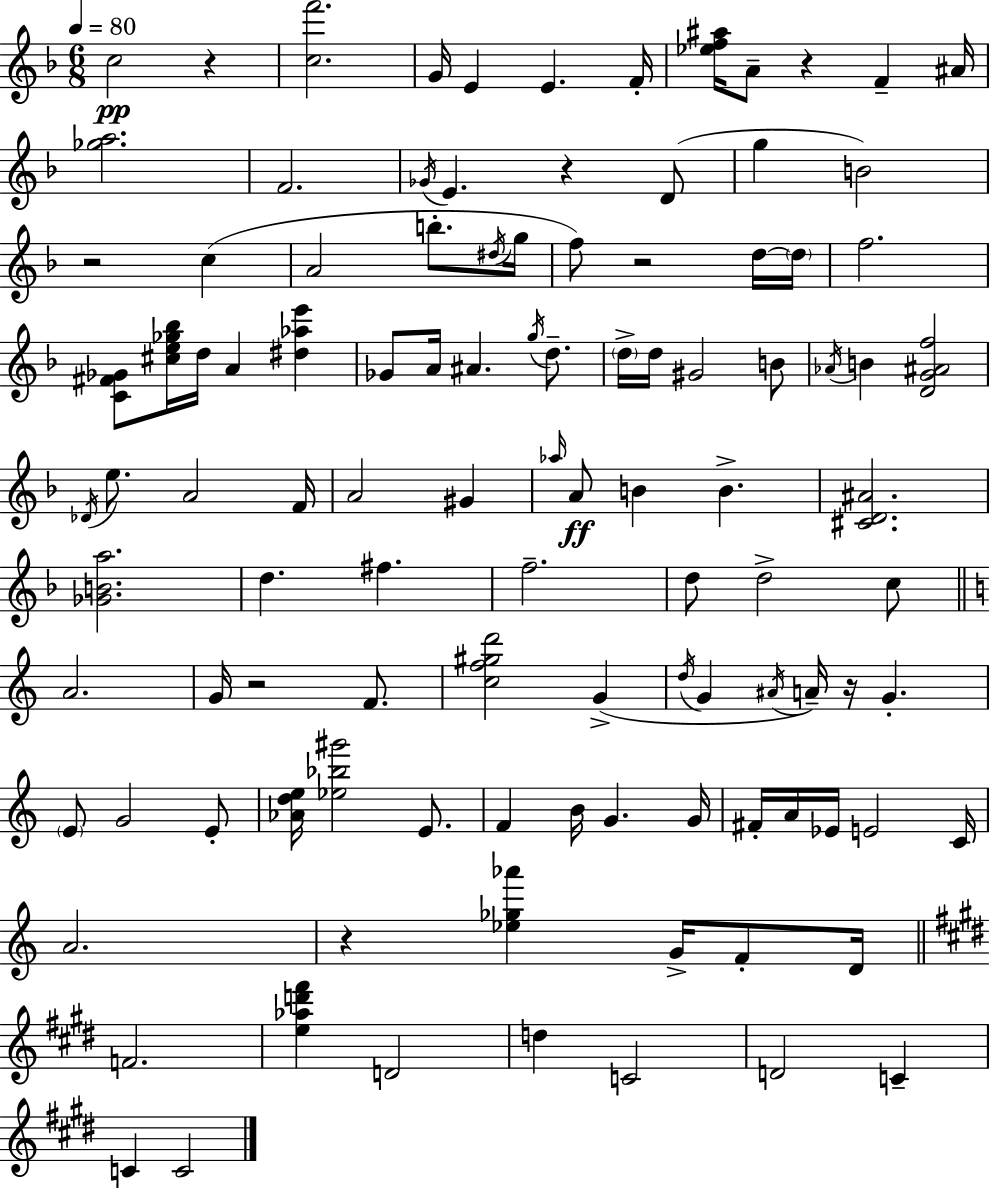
{
  \clef treble
  \numericTimeSignature
  \time 6/8
  \key d \minor
  \tempo 4 = 80
  c''2\pp r4 | <c'' f'''>2. | g'16 e'4 e'4. f'16-. | <ees'' f'' ais''>16 a'8-- r4 f'4-- ais'16 | \break <ges'' a''>2. | f'2. | \acciaccatura { ges'16 } e'4. r4 d'8( | g''4 b'2) | \break r2 c''4( | a'2 b''8.-. \acciaccatura { dis''16 } g''16 | f''8) r2 d''16~ \parenthesize d''16 | f''2. | \break <c' fis' ges'>8 <cis'' e'' ges'' bes''>16 d''16 a'4 <dis'' aes'' e'''>4 | ges'8 a'16 ais'4. \acciaccatura { g''16 } d''8.-- | \parenthesize d''16-> d''16 gis'2 b'8 | \acciaccatura { aes'16 } b'4 <d' g' ais' f''>2 | \break \acciaccatura { des'16 } e''8. a'2 f'16 | a'2 gis'4 | \grace { aes''16 }\ff a'8 b'4 b'4.-> | <cis' d' ais'>2. | \break <ges' b' a''>2. | d''4. fis''4. | f''2.-- | d''8 d''2-> c''8 | \break \bar "||" \break \key a \minor a'2. | g'16 r2 f'8. | <c'' f'' gis'' d'''>2 g'4->( | \acciaccatura { d''16 } g'4 \acciaccatura { ais'16 }) a'16-- r16 g'4.-. | \break \parenthesize e'8 g'2 e'8-. | <aes' d'' e''>16 <ees'' bes'' gis'''>2 e'8. | f'4 b'16 g'4. g'16 | fis'16-. a'16 ees'16 e'2 c'16 | \break a'2. | r4 <ees'' ges'' aes'''>4 g'16-> f'8-. d'16 | \bar "||" \break \key e \major f'2. | <e'' aes'' d''' fis'''>4 d'2 | d''4 c'2 | d'2 c'4-- | \break c'4 c'2 | \bar "|."
}